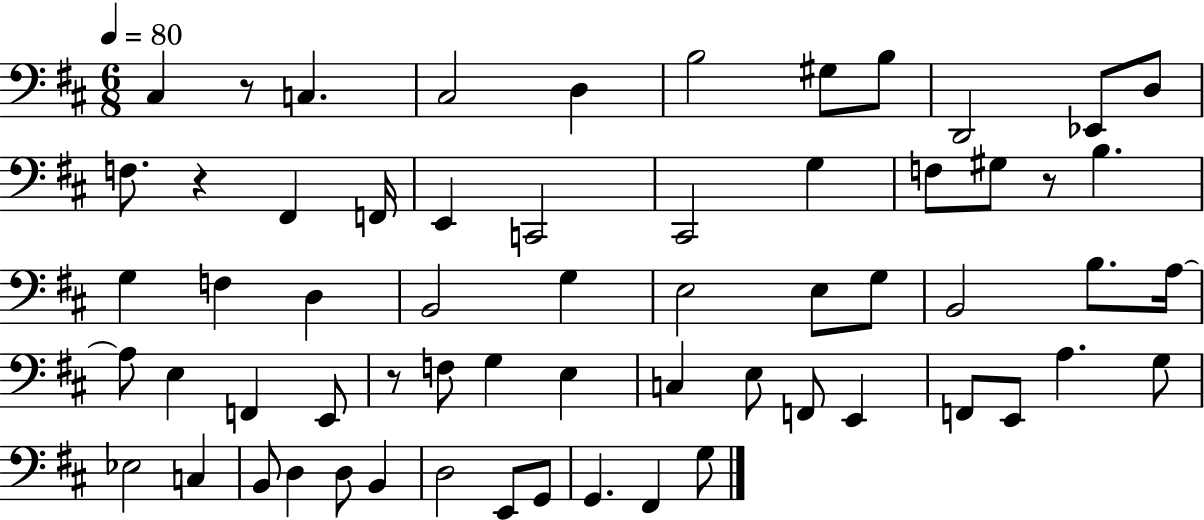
{
  \clef bass
  \numericTimeSignature
  \time 6/8
  \key d \major
  \tempo 4 = 80
  cis4 r8 c4. | cis2 d4 | b2 gis8 b8 | d,2 ees,8 d8 | \break f8. r4 fis,4 f,16 | e,4 c,2 | cis,2 g4 | f8 gis8 r8 b4. | \break g4 f4 d4 | b,2 g4 | e2 e8 g8 | b,2 b8. a16~ | \break a8 e4 f,4 e,8 | r8 f8 g4 e4 | c4 e8 f,8 e,4 | f,8 e,8 a4. g8 | \break ees2 c4 | b,8 d4 d8 b,4 | d2 e,8 g,8 | g,4. fis,4 g8 | \break \bar "|."
}